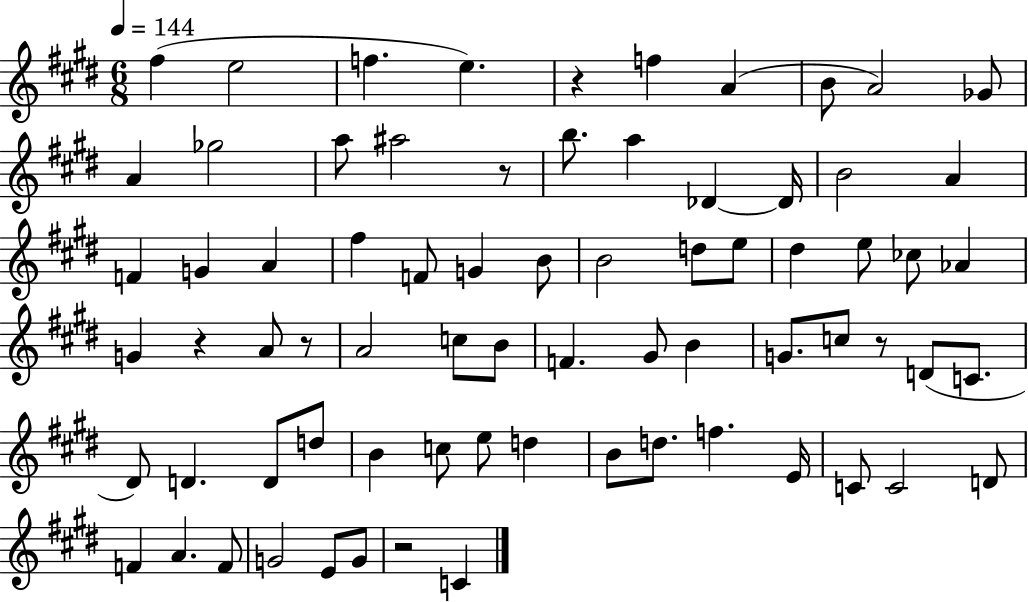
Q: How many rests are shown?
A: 6